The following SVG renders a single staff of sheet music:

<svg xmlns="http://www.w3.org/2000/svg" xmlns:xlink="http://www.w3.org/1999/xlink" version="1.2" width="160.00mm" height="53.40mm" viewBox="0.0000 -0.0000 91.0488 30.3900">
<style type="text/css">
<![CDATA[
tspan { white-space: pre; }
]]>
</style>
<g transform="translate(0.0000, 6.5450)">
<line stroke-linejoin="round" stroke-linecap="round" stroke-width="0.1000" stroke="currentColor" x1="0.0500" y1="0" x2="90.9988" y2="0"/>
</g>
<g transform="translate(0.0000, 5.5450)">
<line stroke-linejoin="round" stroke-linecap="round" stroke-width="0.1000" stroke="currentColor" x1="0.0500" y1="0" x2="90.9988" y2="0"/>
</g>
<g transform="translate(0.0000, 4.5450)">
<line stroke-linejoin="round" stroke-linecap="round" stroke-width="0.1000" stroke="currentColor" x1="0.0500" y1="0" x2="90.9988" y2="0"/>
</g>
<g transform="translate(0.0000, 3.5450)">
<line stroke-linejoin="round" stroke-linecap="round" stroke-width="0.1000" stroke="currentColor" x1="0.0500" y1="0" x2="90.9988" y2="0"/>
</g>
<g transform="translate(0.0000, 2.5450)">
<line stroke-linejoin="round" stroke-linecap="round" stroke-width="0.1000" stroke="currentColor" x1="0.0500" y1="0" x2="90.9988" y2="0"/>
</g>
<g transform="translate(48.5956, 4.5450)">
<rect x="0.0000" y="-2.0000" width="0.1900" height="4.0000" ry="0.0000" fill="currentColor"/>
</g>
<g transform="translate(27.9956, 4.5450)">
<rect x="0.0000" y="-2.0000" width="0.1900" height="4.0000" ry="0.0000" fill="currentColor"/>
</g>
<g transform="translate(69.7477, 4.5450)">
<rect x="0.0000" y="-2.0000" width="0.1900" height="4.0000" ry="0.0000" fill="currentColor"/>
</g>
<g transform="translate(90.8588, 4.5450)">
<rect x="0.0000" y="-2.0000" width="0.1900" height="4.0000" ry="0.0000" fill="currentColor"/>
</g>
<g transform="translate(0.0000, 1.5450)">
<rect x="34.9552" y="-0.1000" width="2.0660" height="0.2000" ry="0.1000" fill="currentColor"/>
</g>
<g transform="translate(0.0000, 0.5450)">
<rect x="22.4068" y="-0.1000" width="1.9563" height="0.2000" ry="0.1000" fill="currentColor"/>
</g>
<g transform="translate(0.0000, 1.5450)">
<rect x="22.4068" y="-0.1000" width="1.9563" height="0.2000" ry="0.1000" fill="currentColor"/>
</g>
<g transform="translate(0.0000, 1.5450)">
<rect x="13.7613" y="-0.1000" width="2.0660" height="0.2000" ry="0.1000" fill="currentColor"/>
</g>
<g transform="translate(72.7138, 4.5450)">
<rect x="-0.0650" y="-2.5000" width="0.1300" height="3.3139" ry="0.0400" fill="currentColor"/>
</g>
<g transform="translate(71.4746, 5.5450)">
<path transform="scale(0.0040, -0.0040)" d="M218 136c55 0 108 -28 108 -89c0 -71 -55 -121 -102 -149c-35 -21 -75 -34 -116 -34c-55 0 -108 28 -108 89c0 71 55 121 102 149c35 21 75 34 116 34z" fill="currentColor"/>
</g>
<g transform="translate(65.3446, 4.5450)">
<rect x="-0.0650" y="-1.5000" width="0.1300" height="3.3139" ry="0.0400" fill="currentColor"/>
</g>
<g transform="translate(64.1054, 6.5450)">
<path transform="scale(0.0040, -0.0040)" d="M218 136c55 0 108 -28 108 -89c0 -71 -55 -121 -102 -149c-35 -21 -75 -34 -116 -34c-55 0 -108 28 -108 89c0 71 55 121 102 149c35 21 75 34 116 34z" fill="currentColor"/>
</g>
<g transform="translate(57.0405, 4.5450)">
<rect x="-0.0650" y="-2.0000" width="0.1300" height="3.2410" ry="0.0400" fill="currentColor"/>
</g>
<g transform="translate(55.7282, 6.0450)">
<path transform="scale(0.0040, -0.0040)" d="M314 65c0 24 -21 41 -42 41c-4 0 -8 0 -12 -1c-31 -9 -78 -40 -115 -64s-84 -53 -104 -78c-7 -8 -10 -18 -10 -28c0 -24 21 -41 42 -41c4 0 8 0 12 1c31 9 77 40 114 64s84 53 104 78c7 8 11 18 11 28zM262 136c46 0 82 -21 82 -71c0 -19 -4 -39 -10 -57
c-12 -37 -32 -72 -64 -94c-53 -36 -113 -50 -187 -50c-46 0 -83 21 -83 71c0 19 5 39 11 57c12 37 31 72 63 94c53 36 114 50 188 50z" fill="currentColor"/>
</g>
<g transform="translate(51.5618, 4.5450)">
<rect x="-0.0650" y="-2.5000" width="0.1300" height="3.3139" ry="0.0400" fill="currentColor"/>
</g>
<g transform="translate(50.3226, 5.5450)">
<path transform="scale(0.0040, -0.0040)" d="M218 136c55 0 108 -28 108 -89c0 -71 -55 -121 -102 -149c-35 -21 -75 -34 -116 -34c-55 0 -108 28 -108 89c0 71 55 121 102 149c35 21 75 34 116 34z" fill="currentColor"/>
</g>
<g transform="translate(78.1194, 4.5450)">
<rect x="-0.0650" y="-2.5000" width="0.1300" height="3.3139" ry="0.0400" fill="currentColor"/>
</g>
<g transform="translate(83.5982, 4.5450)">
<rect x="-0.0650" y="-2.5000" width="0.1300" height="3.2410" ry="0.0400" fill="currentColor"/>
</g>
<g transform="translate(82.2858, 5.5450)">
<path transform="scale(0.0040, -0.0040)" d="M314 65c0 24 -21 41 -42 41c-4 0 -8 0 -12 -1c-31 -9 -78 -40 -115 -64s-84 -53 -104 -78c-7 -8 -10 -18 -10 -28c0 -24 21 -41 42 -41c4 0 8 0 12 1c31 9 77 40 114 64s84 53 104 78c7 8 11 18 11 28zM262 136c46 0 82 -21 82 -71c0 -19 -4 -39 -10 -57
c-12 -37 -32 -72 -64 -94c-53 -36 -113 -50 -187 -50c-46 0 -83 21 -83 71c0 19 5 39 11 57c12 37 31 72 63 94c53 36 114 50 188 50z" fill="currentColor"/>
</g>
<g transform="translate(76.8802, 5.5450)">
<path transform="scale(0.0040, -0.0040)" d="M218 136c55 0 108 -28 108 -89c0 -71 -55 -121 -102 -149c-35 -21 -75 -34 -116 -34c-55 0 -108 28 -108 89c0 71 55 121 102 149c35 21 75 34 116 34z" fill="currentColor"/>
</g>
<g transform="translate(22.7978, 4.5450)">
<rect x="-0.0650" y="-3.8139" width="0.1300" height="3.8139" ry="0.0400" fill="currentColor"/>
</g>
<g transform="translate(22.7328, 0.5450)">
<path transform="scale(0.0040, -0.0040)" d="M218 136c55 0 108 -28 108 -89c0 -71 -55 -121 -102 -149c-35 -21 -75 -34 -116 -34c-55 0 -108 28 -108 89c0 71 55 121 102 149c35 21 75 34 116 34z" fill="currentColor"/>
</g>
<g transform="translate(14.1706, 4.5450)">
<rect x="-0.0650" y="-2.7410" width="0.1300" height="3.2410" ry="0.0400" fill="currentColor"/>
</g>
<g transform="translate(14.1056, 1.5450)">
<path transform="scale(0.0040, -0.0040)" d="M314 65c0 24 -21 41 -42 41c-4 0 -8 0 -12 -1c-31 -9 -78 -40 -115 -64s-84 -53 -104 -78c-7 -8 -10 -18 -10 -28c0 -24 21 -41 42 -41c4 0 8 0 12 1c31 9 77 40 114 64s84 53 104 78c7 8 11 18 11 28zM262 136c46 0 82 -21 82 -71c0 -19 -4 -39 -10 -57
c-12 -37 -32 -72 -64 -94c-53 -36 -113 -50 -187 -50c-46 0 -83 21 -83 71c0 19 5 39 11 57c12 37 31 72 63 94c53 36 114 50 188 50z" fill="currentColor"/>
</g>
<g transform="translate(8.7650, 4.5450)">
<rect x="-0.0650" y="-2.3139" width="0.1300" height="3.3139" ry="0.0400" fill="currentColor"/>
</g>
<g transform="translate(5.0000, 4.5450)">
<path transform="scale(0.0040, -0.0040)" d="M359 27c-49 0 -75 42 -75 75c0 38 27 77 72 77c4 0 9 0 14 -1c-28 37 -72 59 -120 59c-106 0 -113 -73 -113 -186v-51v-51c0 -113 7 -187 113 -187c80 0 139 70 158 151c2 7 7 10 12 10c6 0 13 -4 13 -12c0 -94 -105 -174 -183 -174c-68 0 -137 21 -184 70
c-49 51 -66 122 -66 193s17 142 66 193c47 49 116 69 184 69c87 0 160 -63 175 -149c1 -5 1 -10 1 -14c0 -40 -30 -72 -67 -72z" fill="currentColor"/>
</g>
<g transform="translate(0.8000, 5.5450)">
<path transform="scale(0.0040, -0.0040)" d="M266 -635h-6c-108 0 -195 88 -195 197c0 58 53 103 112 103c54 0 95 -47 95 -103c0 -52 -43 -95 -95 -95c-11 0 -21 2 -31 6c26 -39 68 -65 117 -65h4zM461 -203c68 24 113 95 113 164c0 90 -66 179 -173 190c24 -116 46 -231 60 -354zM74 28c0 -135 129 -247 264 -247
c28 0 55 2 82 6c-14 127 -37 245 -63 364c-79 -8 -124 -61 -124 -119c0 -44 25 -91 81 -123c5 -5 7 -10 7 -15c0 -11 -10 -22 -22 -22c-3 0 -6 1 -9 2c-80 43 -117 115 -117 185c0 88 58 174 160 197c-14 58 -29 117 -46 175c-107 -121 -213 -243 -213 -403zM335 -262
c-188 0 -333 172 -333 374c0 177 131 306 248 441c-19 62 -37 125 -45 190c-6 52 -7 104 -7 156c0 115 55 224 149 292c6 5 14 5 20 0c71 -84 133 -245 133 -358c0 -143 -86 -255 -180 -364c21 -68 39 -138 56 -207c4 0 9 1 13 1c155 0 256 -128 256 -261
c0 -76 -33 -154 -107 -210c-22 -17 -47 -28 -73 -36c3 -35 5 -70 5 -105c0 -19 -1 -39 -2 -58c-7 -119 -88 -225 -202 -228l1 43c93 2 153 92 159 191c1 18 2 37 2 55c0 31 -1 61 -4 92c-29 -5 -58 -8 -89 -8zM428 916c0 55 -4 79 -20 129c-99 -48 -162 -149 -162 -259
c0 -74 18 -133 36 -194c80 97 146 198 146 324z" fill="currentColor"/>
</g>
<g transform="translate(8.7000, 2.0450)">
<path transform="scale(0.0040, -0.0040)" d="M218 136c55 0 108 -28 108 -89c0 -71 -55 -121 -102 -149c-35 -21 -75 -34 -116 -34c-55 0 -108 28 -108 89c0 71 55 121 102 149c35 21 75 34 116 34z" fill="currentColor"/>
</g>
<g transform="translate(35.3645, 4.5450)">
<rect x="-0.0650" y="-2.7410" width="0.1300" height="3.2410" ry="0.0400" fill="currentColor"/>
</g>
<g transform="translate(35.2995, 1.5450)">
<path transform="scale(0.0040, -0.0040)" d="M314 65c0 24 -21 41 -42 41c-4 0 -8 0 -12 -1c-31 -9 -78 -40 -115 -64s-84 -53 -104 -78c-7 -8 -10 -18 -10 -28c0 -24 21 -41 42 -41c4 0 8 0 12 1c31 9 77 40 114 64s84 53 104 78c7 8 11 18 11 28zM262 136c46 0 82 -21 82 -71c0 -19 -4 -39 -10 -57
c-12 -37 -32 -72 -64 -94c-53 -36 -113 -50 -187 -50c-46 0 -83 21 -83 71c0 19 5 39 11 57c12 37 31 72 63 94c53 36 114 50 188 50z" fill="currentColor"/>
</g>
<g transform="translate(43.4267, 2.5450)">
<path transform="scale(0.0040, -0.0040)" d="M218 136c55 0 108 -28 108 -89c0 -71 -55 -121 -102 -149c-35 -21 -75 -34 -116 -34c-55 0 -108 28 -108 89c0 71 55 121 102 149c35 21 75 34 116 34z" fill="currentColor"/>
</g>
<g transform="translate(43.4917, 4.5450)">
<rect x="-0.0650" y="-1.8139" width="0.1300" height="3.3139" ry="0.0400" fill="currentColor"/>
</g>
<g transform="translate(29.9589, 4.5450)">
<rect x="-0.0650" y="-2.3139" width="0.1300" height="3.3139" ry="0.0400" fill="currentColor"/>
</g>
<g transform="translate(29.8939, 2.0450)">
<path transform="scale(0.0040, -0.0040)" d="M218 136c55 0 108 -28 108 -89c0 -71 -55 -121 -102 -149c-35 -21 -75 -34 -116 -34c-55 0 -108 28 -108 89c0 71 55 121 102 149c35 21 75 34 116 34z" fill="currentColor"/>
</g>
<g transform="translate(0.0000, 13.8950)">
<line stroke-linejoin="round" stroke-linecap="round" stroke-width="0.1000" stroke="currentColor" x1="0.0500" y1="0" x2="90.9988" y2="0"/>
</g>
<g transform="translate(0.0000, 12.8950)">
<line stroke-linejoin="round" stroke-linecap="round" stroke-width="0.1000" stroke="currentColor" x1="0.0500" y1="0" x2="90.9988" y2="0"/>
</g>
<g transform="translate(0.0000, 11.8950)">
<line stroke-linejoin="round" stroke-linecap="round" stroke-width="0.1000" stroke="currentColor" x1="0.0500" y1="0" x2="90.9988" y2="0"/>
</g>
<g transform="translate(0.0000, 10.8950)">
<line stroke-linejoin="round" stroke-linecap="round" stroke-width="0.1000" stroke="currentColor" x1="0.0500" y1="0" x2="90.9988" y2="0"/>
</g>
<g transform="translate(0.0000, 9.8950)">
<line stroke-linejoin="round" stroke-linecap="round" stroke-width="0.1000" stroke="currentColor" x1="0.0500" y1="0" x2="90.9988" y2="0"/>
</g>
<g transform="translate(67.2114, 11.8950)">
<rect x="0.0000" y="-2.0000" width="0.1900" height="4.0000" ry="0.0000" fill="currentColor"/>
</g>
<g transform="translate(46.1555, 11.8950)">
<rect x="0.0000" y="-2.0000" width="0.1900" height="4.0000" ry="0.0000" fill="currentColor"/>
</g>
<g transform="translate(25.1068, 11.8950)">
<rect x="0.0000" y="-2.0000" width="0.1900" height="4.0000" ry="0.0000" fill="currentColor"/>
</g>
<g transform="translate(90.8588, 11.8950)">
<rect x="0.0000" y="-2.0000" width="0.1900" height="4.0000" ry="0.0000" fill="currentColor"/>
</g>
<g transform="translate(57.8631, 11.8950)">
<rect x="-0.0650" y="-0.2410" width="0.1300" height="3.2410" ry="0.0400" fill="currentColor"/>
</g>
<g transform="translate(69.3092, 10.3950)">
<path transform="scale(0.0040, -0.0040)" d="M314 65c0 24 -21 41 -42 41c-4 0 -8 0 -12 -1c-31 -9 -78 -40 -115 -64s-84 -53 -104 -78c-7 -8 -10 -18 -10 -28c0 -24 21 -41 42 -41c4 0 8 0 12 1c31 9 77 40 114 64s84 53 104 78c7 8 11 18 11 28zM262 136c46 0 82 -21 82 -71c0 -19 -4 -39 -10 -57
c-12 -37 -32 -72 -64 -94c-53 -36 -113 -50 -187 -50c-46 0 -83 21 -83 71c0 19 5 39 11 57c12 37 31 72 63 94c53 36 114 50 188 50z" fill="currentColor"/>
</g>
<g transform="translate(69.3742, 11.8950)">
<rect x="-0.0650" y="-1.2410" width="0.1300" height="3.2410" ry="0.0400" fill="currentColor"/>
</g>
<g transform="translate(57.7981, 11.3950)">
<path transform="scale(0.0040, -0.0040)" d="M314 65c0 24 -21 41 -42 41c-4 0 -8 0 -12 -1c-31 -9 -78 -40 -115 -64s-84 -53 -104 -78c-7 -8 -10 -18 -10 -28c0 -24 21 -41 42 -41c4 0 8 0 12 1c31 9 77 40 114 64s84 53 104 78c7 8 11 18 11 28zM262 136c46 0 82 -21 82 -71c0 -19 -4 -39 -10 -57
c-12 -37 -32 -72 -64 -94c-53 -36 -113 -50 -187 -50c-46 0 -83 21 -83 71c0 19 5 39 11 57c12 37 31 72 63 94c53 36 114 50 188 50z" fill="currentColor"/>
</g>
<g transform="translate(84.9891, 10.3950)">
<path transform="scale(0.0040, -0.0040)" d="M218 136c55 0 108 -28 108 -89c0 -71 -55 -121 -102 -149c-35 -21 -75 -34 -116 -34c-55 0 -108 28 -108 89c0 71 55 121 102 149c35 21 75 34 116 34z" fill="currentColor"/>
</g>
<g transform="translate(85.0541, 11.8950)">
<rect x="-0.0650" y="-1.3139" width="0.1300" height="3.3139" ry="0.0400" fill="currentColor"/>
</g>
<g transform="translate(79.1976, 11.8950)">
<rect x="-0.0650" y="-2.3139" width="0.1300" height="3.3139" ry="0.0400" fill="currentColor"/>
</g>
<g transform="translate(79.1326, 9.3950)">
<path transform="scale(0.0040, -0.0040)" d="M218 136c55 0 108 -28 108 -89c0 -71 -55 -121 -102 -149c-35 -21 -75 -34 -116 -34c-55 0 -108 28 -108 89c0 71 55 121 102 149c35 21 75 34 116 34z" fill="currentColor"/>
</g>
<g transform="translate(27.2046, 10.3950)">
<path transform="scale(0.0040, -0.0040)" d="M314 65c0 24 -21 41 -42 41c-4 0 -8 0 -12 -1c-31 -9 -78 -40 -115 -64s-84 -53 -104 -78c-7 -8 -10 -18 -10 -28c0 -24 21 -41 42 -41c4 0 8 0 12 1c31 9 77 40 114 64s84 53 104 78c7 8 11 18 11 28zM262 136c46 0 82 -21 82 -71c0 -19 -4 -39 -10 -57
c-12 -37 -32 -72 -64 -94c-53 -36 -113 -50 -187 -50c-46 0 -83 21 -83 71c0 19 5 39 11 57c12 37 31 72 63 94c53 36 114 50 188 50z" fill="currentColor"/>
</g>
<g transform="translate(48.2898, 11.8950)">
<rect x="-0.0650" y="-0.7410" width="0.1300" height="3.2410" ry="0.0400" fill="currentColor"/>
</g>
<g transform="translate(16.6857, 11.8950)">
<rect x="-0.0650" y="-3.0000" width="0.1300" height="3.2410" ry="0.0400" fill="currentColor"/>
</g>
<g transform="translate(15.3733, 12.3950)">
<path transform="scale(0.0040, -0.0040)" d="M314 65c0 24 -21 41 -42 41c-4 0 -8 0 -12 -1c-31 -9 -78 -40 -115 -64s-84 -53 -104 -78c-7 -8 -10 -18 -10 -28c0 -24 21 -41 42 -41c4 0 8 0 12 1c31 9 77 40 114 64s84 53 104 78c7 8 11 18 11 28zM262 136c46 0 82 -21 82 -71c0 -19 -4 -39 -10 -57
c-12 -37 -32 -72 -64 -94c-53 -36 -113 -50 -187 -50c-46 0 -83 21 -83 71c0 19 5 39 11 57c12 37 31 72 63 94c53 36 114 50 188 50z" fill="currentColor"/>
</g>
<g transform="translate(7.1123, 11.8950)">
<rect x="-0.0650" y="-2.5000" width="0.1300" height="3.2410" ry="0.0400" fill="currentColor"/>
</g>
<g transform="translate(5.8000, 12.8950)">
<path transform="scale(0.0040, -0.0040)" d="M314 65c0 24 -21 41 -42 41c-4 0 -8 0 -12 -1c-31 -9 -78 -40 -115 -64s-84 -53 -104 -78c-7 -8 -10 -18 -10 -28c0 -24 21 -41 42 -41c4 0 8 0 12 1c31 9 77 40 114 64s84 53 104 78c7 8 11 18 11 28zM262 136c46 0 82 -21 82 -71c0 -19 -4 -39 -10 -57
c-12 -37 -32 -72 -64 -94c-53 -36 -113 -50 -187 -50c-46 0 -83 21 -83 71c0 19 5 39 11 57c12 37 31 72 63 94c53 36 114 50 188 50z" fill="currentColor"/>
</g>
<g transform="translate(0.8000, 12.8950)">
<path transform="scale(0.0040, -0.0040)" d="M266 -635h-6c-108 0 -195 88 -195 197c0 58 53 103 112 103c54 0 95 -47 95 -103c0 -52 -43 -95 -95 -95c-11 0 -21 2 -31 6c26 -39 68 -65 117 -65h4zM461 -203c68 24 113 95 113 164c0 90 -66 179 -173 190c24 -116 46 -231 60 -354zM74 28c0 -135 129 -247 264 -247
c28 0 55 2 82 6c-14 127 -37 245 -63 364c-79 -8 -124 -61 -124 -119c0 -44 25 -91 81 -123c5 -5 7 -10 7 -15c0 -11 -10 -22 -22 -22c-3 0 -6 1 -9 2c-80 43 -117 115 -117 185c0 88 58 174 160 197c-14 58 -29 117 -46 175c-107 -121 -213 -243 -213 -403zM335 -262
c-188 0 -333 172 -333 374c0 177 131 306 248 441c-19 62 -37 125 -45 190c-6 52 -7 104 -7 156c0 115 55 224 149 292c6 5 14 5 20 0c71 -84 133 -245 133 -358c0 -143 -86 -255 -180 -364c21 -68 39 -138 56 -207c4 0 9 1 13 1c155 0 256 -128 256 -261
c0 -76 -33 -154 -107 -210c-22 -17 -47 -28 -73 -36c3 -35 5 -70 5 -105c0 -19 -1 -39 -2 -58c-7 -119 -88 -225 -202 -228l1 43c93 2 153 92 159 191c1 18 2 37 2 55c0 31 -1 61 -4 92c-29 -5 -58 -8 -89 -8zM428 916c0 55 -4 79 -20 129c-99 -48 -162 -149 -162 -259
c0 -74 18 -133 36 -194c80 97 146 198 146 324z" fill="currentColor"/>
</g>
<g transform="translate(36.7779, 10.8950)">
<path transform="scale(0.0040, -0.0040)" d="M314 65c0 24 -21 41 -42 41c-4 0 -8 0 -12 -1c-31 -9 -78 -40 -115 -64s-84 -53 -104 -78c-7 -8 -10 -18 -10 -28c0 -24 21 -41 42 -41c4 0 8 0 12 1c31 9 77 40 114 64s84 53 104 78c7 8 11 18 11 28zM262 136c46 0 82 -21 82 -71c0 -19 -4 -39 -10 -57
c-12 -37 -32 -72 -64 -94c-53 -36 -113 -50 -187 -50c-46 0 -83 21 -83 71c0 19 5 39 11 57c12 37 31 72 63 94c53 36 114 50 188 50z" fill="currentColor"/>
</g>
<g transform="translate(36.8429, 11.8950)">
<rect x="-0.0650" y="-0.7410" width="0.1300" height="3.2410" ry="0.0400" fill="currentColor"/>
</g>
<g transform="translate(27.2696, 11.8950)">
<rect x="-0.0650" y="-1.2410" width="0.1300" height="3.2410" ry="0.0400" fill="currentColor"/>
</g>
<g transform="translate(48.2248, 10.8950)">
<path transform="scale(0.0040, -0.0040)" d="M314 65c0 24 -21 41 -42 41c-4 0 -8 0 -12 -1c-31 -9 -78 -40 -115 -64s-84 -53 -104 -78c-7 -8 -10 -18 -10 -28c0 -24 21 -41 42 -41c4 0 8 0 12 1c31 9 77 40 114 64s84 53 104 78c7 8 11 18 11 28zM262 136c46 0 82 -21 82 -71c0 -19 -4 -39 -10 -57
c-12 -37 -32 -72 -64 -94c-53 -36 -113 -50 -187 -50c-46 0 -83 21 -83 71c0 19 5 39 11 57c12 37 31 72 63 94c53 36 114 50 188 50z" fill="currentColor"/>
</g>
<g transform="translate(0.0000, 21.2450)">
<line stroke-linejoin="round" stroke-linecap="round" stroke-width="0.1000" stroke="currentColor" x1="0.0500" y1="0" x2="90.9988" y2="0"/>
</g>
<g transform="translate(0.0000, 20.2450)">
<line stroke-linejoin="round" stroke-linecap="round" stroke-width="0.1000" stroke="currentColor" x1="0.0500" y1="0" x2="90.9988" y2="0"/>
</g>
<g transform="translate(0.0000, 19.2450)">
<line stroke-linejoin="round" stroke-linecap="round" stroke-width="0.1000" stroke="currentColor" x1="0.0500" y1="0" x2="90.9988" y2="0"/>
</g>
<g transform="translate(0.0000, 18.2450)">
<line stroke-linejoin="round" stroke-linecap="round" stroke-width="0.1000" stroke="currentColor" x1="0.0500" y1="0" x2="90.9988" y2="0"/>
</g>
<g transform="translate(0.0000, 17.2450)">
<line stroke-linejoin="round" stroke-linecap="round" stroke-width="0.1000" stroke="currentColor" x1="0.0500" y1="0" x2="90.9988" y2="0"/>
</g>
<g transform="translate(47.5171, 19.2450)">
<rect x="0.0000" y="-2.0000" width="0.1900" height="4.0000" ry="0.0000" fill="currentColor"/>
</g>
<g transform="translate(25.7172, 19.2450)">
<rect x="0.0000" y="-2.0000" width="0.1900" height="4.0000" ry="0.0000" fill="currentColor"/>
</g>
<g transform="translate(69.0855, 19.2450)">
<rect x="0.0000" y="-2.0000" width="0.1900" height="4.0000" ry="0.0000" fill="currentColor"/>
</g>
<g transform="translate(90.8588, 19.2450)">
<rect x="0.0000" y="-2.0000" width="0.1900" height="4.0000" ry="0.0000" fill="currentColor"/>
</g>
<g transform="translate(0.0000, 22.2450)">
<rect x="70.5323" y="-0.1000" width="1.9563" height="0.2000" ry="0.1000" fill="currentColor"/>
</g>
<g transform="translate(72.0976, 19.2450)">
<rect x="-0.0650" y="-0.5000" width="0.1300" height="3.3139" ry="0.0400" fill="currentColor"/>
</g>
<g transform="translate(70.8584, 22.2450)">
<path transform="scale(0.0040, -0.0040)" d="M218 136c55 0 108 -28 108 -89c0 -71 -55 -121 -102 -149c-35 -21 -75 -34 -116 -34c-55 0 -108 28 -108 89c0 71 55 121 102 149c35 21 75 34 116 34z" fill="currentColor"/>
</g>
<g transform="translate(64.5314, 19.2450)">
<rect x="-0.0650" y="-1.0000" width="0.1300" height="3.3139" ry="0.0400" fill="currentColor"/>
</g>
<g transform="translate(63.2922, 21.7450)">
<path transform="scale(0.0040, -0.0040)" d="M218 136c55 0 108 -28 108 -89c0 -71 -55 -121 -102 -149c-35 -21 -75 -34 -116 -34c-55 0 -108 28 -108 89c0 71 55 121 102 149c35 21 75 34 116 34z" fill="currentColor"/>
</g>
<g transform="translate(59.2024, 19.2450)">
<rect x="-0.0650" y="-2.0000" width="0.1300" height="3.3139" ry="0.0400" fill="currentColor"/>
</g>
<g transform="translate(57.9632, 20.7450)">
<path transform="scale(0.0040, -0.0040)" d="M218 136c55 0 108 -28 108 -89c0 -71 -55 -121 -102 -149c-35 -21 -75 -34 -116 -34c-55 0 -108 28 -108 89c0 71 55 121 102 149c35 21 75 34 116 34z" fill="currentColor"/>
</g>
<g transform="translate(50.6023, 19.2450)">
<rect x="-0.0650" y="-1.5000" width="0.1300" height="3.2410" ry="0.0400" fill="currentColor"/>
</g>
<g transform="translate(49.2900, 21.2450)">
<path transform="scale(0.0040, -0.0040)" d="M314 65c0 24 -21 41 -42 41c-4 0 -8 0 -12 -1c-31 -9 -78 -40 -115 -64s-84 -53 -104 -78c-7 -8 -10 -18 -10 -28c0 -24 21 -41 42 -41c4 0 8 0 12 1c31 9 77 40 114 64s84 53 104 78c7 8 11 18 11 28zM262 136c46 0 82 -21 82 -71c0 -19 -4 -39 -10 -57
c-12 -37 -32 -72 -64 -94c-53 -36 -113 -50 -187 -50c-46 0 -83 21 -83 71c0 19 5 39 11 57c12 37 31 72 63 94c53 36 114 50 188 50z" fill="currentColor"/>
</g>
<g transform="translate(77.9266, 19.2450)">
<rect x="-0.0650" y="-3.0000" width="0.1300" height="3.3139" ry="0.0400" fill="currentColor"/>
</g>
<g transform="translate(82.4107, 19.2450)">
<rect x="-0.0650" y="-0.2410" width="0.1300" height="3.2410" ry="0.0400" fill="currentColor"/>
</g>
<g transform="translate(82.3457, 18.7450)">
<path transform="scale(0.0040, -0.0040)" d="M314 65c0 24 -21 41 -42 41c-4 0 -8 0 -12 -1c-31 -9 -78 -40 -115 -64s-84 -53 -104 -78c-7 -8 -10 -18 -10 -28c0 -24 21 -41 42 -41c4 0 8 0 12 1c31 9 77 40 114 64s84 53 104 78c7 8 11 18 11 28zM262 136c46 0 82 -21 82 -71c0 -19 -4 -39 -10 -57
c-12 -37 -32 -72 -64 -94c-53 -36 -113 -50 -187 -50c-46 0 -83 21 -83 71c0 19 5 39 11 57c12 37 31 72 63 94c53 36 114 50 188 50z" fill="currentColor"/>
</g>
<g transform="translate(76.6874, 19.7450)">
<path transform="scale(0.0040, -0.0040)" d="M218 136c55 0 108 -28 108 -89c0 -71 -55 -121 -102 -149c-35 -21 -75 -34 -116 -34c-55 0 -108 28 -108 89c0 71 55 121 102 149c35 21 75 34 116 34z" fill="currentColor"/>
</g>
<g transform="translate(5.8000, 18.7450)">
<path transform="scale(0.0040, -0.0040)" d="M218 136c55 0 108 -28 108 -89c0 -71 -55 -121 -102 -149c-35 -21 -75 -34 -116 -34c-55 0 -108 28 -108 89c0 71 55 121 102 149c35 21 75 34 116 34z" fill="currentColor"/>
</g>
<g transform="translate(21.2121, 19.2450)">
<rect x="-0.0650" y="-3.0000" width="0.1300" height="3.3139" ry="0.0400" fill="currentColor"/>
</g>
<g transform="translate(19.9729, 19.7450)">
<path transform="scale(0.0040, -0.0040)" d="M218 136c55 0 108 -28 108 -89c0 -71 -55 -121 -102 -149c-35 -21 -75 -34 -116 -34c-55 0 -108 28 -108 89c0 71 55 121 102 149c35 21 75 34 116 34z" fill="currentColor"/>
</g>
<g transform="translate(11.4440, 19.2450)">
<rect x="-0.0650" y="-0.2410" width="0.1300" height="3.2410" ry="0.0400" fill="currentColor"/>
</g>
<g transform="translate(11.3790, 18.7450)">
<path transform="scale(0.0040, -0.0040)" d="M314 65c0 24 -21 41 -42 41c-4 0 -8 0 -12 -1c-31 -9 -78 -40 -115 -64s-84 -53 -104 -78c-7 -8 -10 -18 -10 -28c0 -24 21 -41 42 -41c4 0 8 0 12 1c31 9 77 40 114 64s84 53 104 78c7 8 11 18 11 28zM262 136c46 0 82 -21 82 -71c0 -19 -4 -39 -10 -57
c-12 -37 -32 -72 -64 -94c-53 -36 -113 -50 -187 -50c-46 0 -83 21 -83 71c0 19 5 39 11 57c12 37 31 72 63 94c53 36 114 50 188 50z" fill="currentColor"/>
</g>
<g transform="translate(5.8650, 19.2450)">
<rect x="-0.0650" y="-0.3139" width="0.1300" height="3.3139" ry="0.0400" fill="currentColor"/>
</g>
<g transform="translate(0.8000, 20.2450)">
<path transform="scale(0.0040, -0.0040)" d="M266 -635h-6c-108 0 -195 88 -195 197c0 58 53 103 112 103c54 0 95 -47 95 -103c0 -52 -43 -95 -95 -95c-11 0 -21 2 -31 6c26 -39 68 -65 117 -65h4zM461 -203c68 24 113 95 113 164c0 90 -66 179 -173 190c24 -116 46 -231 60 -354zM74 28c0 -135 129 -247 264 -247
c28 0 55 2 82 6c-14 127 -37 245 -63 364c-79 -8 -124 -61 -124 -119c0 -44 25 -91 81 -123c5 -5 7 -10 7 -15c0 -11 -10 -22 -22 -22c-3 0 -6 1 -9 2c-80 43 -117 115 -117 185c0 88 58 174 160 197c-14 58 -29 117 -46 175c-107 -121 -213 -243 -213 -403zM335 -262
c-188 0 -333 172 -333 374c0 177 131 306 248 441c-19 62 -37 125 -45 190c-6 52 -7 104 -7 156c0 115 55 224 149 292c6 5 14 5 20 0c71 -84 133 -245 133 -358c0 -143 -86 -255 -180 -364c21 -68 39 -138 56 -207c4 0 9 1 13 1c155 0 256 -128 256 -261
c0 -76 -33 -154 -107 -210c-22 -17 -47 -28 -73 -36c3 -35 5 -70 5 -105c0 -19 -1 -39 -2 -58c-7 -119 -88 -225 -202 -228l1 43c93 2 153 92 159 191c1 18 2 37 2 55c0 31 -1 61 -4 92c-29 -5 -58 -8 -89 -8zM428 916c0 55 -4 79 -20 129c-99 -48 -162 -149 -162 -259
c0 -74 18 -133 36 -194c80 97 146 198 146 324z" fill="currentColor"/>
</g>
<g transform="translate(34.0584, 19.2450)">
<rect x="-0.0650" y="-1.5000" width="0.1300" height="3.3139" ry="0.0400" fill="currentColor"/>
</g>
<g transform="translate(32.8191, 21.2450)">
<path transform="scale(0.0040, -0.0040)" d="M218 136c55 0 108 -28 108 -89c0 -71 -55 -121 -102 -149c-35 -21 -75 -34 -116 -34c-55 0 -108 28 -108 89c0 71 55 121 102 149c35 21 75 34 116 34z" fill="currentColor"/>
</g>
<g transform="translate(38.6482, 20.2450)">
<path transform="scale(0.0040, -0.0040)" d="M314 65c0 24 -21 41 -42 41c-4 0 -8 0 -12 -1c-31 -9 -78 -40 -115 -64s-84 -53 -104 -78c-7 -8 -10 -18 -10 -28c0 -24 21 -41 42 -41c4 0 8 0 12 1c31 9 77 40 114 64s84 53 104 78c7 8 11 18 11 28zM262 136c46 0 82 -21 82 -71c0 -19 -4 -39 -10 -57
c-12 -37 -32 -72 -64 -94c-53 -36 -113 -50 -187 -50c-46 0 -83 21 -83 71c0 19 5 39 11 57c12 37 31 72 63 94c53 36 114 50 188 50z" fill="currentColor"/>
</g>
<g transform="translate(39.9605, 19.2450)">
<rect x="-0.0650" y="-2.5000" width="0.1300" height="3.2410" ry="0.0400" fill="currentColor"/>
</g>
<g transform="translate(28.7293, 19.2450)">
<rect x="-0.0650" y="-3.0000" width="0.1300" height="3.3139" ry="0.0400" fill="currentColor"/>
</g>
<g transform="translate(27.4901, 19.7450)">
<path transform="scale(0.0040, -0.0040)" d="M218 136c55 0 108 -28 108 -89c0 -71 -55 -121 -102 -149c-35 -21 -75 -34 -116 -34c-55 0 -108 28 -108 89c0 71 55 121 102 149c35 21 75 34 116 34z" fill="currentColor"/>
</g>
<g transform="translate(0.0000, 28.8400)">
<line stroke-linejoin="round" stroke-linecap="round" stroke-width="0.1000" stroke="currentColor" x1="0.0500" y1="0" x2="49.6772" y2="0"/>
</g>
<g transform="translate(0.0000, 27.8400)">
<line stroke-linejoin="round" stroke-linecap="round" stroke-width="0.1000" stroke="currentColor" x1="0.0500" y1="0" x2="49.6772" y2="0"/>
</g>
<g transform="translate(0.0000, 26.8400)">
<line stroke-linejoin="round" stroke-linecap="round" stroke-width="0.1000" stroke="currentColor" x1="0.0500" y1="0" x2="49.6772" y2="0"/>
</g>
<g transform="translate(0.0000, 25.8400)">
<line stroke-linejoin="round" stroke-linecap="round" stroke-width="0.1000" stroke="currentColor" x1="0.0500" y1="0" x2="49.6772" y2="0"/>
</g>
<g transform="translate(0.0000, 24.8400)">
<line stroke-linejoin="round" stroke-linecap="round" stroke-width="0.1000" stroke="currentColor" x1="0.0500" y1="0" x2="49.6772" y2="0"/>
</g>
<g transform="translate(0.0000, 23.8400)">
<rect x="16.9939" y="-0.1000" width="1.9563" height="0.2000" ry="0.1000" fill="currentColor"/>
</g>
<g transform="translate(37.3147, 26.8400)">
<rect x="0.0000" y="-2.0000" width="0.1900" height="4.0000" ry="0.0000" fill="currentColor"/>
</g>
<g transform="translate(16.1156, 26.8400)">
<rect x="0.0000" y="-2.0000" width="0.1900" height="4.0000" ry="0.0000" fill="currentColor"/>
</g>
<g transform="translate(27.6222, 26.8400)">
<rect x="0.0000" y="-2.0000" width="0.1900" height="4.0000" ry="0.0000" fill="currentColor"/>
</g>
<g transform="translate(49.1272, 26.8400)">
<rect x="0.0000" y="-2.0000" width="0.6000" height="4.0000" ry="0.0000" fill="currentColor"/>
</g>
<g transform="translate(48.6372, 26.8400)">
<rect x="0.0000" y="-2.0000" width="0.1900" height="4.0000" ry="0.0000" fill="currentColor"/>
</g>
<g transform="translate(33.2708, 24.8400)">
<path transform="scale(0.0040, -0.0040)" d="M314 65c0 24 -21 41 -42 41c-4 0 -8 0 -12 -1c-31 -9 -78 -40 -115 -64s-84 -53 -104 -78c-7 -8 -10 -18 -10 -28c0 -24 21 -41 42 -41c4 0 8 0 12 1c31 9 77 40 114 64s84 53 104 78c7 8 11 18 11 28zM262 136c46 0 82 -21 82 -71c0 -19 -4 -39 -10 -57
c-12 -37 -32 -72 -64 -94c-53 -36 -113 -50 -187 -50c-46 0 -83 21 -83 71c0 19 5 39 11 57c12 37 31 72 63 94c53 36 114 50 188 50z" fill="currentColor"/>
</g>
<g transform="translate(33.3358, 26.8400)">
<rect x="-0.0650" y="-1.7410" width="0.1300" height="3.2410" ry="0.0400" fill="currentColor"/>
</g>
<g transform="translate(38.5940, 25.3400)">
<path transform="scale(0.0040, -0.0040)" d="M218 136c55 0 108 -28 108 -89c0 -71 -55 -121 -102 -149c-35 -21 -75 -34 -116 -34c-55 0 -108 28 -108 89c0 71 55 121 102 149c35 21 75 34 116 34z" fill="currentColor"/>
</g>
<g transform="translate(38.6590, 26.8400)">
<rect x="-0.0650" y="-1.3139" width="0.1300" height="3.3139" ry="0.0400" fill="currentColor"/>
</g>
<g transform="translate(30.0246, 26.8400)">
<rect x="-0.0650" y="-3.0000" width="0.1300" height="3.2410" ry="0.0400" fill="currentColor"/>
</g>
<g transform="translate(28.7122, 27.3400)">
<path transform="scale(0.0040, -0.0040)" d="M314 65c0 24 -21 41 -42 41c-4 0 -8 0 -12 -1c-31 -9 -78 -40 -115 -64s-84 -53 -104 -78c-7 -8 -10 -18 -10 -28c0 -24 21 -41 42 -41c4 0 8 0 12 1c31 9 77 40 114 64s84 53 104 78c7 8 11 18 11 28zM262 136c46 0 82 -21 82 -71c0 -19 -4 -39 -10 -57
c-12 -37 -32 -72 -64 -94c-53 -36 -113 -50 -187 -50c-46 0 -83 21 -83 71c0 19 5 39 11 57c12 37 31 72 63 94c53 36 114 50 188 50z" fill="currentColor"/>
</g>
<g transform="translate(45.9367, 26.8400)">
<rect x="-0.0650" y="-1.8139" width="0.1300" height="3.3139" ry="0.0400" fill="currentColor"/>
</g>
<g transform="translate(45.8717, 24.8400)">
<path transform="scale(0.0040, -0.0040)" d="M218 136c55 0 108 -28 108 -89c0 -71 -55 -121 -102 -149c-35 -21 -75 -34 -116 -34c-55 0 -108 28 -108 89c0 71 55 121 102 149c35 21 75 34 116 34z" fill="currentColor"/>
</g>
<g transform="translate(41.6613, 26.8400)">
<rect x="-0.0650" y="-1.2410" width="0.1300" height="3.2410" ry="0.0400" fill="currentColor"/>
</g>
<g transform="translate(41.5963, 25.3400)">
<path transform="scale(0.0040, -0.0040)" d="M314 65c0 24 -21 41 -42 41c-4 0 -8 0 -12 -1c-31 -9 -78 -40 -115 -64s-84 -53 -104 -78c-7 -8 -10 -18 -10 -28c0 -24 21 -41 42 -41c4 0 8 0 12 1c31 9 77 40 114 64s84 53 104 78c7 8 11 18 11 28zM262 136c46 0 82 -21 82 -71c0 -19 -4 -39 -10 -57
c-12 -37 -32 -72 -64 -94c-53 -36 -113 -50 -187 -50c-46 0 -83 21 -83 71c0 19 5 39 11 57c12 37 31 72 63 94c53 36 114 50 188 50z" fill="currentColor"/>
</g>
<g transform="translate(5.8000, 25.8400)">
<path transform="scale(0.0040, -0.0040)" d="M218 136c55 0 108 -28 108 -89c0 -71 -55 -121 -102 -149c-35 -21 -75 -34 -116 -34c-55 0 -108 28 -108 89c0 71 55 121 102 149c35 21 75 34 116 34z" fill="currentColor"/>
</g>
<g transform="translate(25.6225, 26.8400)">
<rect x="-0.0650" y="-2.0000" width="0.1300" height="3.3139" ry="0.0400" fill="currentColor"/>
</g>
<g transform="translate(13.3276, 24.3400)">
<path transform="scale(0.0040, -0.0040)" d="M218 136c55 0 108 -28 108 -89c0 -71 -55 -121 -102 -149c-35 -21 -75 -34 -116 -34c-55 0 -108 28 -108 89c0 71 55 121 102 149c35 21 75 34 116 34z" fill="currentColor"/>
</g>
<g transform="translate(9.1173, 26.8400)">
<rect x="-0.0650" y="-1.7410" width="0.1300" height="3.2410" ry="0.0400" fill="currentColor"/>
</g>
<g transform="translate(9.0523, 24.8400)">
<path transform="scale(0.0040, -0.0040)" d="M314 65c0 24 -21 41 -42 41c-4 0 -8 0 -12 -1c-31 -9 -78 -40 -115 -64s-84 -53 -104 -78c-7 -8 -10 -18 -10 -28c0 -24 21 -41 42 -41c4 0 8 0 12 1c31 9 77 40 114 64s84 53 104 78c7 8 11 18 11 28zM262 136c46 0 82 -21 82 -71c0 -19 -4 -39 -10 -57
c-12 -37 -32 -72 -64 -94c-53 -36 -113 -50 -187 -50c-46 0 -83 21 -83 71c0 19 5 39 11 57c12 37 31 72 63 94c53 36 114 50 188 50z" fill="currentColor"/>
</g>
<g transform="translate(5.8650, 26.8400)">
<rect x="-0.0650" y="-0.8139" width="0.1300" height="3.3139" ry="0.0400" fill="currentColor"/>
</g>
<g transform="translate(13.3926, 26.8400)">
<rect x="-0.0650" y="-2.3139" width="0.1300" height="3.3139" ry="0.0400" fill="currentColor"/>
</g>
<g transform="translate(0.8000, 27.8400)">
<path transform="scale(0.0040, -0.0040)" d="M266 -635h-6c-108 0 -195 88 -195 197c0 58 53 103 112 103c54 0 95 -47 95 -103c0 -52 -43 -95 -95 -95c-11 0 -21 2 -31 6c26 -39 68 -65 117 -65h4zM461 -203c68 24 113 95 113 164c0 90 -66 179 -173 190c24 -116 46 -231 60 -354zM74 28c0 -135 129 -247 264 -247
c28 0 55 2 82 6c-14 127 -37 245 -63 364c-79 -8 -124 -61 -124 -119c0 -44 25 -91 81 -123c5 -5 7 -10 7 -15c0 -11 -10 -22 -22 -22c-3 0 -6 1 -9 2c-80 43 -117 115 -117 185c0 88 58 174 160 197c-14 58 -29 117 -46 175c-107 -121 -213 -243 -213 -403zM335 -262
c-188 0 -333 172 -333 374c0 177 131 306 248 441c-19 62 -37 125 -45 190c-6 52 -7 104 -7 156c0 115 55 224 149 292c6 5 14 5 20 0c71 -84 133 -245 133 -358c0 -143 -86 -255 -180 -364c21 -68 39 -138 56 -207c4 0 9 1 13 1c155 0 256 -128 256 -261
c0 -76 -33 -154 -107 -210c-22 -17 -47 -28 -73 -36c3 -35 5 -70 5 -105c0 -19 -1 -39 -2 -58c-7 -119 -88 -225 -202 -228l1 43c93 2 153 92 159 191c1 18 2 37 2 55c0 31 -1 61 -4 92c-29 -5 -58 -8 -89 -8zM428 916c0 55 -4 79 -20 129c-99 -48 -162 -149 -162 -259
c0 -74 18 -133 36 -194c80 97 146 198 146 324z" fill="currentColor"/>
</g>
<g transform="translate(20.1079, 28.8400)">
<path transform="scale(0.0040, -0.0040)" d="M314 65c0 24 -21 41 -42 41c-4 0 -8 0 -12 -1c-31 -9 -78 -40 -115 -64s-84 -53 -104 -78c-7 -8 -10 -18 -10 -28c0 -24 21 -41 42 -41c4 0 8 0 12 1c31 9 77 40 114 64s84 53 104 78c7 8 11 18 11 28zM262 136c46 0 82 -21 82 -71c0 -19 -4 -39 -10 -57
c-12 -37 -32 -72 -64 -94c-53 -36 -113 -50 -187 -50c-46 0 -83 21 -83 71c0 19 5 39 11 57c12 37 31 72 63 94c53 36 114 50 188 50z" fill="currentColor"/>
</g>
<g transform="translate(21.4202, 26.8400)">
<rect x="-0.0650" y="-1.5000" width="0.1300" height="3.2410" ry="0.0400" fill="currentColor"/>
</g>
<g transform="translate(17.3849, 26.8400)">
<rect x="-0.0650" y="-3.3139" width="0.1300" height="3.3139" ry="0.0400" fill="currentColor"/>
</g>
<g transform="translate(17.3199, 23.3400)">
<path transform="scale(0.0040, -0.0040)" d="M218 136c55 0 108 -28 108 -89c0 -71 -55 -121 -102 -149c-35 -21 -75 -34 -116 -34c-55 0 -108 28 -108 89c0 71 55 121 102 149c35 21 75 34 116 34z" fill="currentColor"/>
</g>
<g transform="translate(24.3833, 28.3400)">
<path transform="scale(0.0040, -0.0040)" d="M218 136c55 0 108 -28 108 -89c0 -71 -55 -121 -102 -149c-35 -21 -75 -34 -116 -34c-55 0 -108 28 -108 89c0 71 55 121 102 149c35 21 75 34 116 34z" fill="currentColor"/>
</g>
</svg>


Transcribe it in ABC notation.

X:1
T:
M:C
L:1/8
K:C
g2 a4 c'2 | g2 a4 f2 | G2 F4 E2 | G2 G2 G4 |
G4 A4 | e4 d4 | d4 c4 | e4 g2 e2 |
c2 c4 A2 | A2 E2 G4 | E4 F2 D2 | C2 A2 c4 |
d2 f4 g2 | b2 E4 F2 | A4 f4 | e2 e4 f2 |]